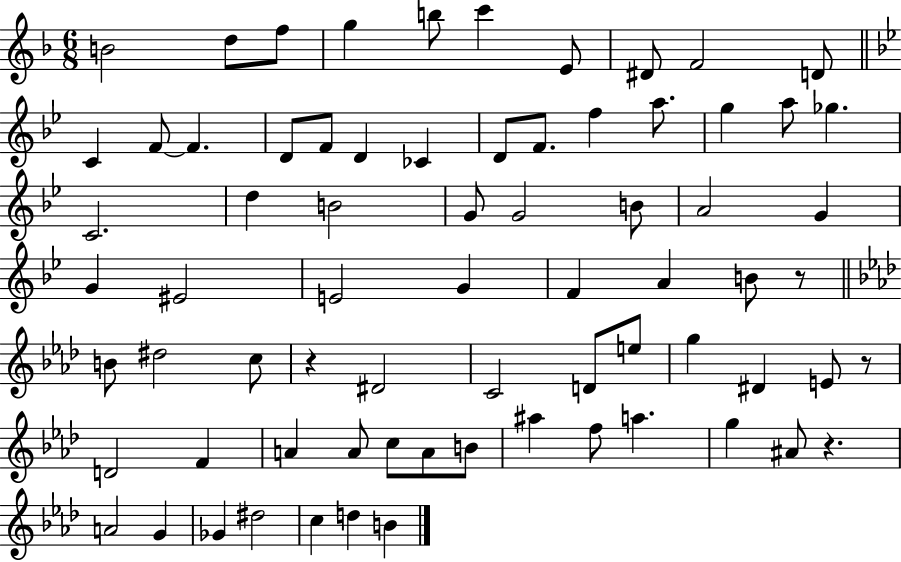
{
  \clef treble
  \numericTimeSignature
  \time 6/8
  \key f \major
  b'2 d''8 f''8 | g''4 b''8 c'''4 e'8 | dis'8 f'2 d'8 | \bar "||" \break \key bes \major c'4 f'8~ f'4. | d'8 f'8 d'4 ces'4 | d'8 f'8. f''4 a''8. | g''4 a''8 ges''4. | \break c'2. | d''4 b'2 | g'8 g'2 b'8 | a'2 g'4 | \break g'4 eis'2 | e'2 g'4 | f'4 a'4 b'8 r8 | \bar "||" \break \key f \minor b'8 dis''2 c''8 | r4 dis'2 | c'2 d'8 e''8 | g''4 dis'4 e'8 r8 | \break d'2 f'4 | a'4 a'8 c''8 a'8 b'8 | ais''4 f''8 a''4. | g''4 ais'8 r4. | \break a'2 g'4 | ges'4 dis''2 | c''4 d''4 b'4 | \bar "|."
}